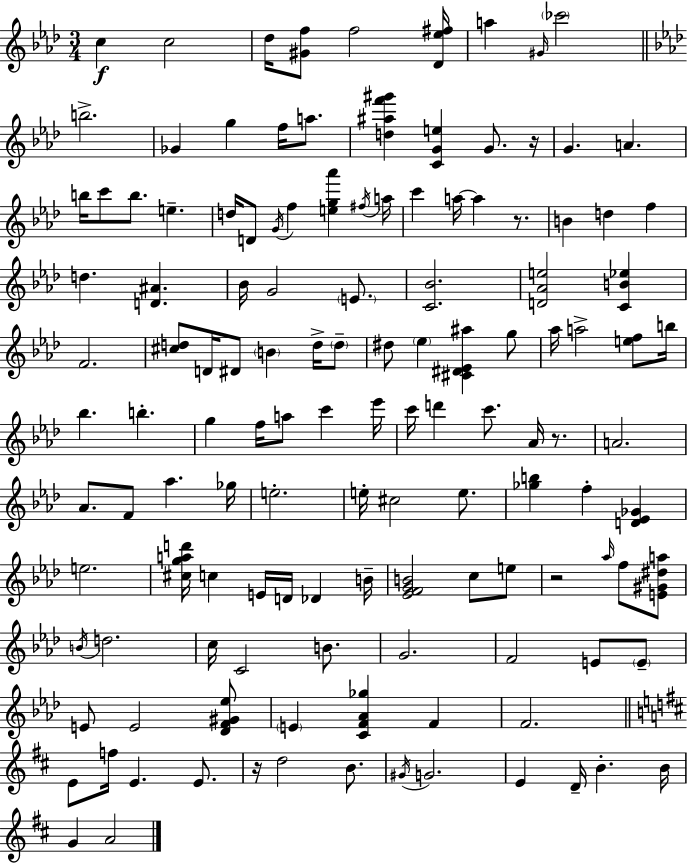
C5/q C5/h Db5/s [G#4,F5]/e F5/h [Db4,Eb5,F#5]/s A5/q {G#4/s} Cb6/h B5/h. Gb4/q G5/q F5/s A5/e. [D5,A#5,F6,G#6]/q [C4,G4,E5]/q G4/e. R/s G4/q. A4/q. B5/s C6/e B5/e. E5/q. D5/s D4/e {G4/s} F5/q [E5,G5,Ab6]/q {F#5/s} A5/s C6/q A5/s A5/q R/e. B4/q D5/q F5/q D5/q. [D4,A#4]/q. Bb4/s G4/h E4/e. [C4,Bb4]/h. [D4,Ab4,E5]/h [C4,B4,Eb5]/q F4/h. [C#5,D5]/e D4/s D#4/e B4/q D5/s D5/e D#5/e Eb5/q [C#4,D#4,Eb4,A#5]/q G5/e Ab5/s A5/h [E5,F5]/e B5/s Bb5/q. B5/q. G5/q F5/s A5/e C6/q Eb6/s C6/s D6/q C6/e. Ab4/s R/e. A4/h. Ab4/e. F4/e Ab5/q. Gb5/s E5/h. E5/s C#5/h E5/e. [Gb5,B5]/q F5/q [D4,Eb4,Gb4]/q E5/h. [C#5,G5,A5,D6]/s C5/q E4/s D4/s Db4/q B4/s [Eb4,F4,G4,B4]/h C5/e E5/e R/h {Ab5/s} F5/e [E4,G#4,D#5,A5]/e {B4/s} D5/h. C5/s C4/h B4/e. G4/h. F4/h E4/e E4/e E4/e E4/h [Db4,F4,G#4,Eb5]/e E4/q [C4,F4,Ab4,Gb5]/q F4/q F4/h. E4/e F5/s E4/q. E4/e. R/s D5/h B4/e. {G#4/s} G4/h. E4/q D4/s B4/q. B4/s G4/q A4/h